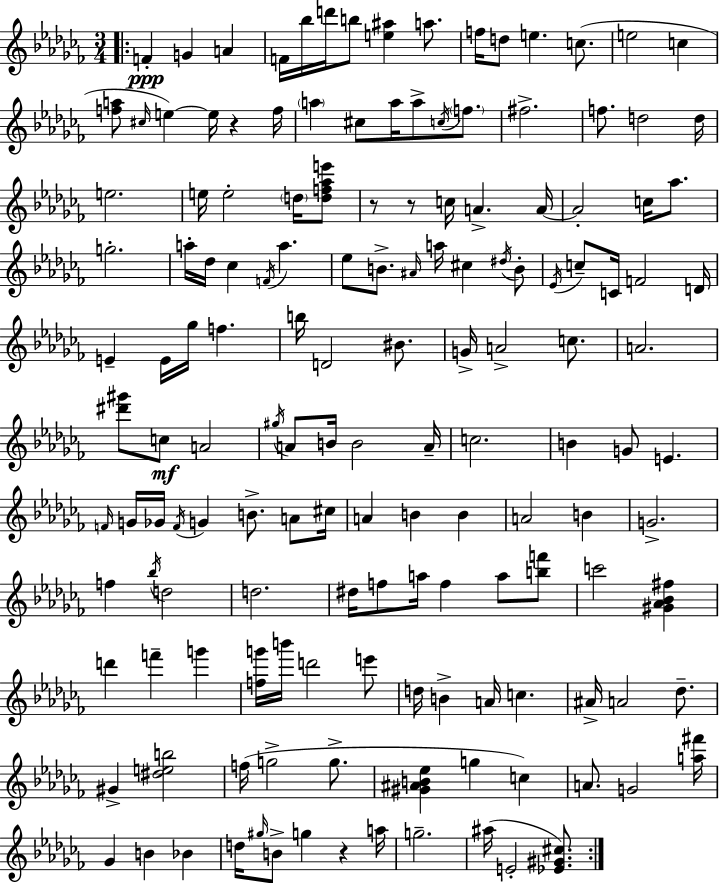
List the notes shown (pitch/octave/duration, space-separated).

F4/q G4/q A4/q F4/s Bb5/s D6/s B5/e [E5,A#5]/q A5/e. F5/s D5/e E5/q. C5/e. E5/h C5/q [F5,A5]/e {C#5/s} E5/q E5/s R/q F5/s A5/q C#5/e A5/s A5/e {C5/s} F5/e. F#5/h. F5/e. D5/h D5/s E5/h. E5/s E5/h D5/s [D5,F5,Ab5,E6]/e R/e R/e C5/s A4/q. A4/s A4/h C5/s Ab5/e. G5/h. A5/s Db5/s Cb5/q {F4/s} A5/q. Eb5/e B4/e. {A#4/s} A5/s C#5/q {D#5/s} B4/e {Eb4/s} C5/e C4/s F4/h D4/s E4/q E4/s Gb5/s F5/q. B5/s D4/h B#4/e. G4/s A4/h C5/e. A4/h. [D#6,G#6]/e C5/e A4/h {G#5/s} A4/e B4/s B4/h A4/s C5/h. B4/q G4/e E4/q. {F4/s} G4/s Gb4/s {F4/s} G4/q B4/e. A4/e C#5/s A4/q B4/q B4/q A4/h B4/q G4/h. F5/q {Bb5/s} D5/h D5/h. D#5/s F5/e A5/s F5/q A5/e [B5,F6]/e C6/h [G#4,Ab4,Bb4,F#5]/q D6/q F6/q G6/q [F5,G6]/s B6/s D6/h E6/e D5/s B4/q A4/s C5/q. A#4/s A4/h Db5/e. G#4/q [D#5,E5,B5]/h F5/s G5/h G5/e. [G#4,A#4,B4,Eb5]/q G5/q C5/q A4/e. G4/h [A5,F#6]/s Gb4/q B4/q Bb4/q D5/s {G#5/s} B4/e G5/q R/q A5/s G5/h. A#5/s E4/h [Eb4,G#4,C#5]/e.